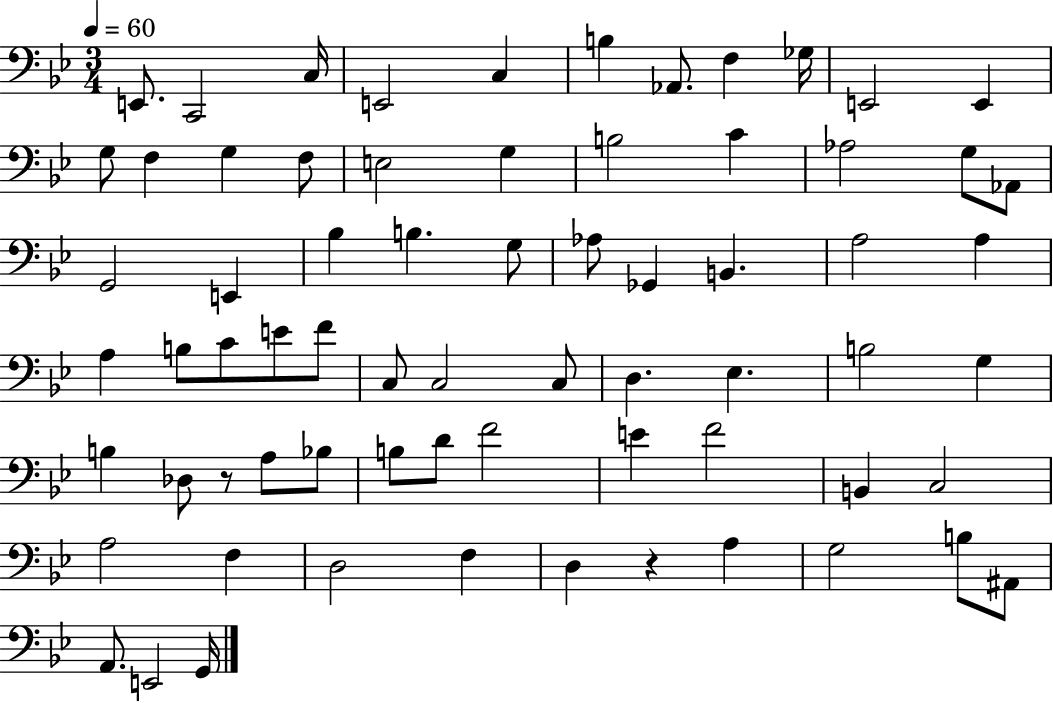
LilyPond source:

{
  \clef bass
  \numericTimeSignature
  \time 3/4
  \key bes \major
  \tempo 4 = 60
  e,8. c,2 c16 | e,2 c4 | b4 aes,8. f4 ges16 | e,2 e,4 | \break g8 f4 g4 f8 | e2 g4 | b2 c'4 | aes2 g8 aes,8 | \break g,2 e,4 | bes4 b4. g8 | aes8 ges,4 b,4. | a2 a4 | \break a4 b8 c'8 e'8 f'8 | c8 c2 c8 | d4. ees4. | b2 g4 | \break b4 des8 r8 a8 bes8 | b8 d'8 f'2 | e'4 f'2 | b,4 c2 | \break a2 f4 | d2 f4 | d4 r4 a4 | g2 b8 ais,8 | \break a,8. e,2 g,16 | \bar "|."
}